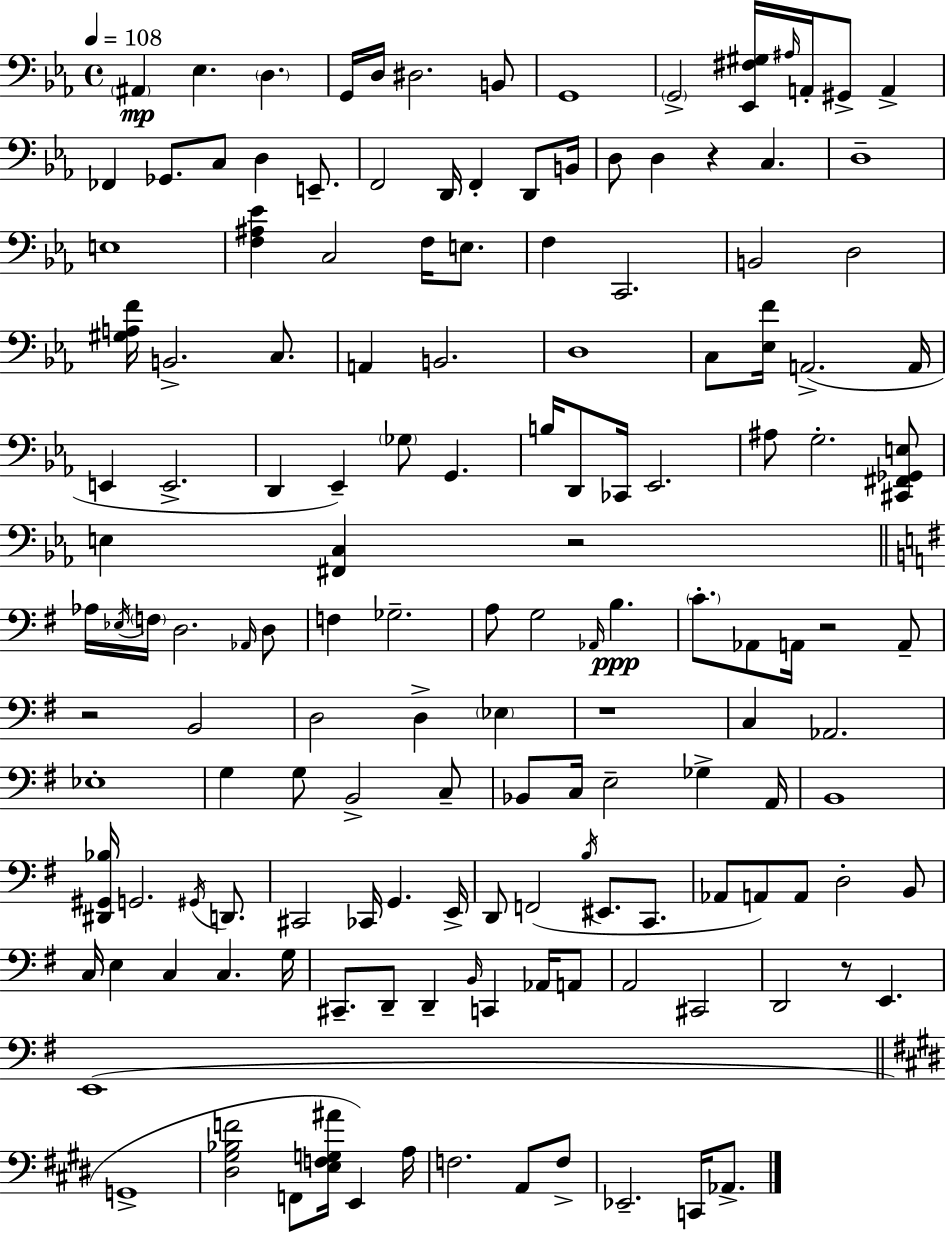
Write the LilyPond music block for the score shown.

{
  \clef bass
  \time 4/4
  \defaultTimeSignature
  \key c \minor
  \tempo 4 = 108
  \parenthesize ais,4\mp ees4. \parenthesize d4. | g,16 d16 dis2. b,8 | g,1 | \parenthesize g,2-> <ees, fis gis>16 \grace { ais16 } a,16-. gis,8-> a,4-> | \break fes,4 ges,8. c8 d4 e,8.-- | f,2 d,16 f,4-. d,8 b,16 | d8 d4 r4 c4. | d1-- | \break e1 | <f ais ees'>4 c2 f16 e8. | f4 c,2. | b,2 d2 | \break <gis a f'>16 b,2.-> c8. | a,4 b,2. | d1 | c8 <ees f'>16 a,2.->( a,16 | \break e,4 e,2.-> | d,4 ees,4--) \parenthesize ges8 g,4. | b16 d,8 ces,16 ees,2. | ais8 g2.-. <cis, fis, ges, e>8 | \break e4 <fis, c>4 r2 | \bar "||" \break \key g \major aes16 \acciaccatura { ees16 } \parenthesize f16 d2. \grace { aes,16 } d8 | f4 ges2.-- | a8 g2 \grace { aes,16 }\ppp b4. | \parenthesize c'8.-. aes,8 a,16 r2 a,8-- | \break r2 b,2 | d2 d4-> \parenthesize ees4 | r1 | c4 aes,2. | \break ees1-. | g4 g8 b,2-> c8-- | bes,8 c16 e2-- ges4-> a,16 | b,1 | \break <dis, gis, bes>16 g,2. \acciaccatura { gis,16 } d,8. | cis,2 ces,16 g,4. e,16-> | d,8 f,2( \acciaccatura { b16 } eis,8. c,8. | aes,8 a,8) a,8 d2-. b,8 | \break c16 e4 c4 c4. g16 | cis,8.-- d,8-- d,4-- \grace { b,16 } c,4 aes,16 a,8 | a,2 cis,2 | d,2 r8 e,4. | \break e,1( | \bar "||" \break \key e \major g,1-> | <dis gis bes f'>2 f,8 <e f g ais'>16 e,4) a16 | f2. a,8 f8-> | ees,2.-- c,16 aes,8.-> | \break \bar "|."
}